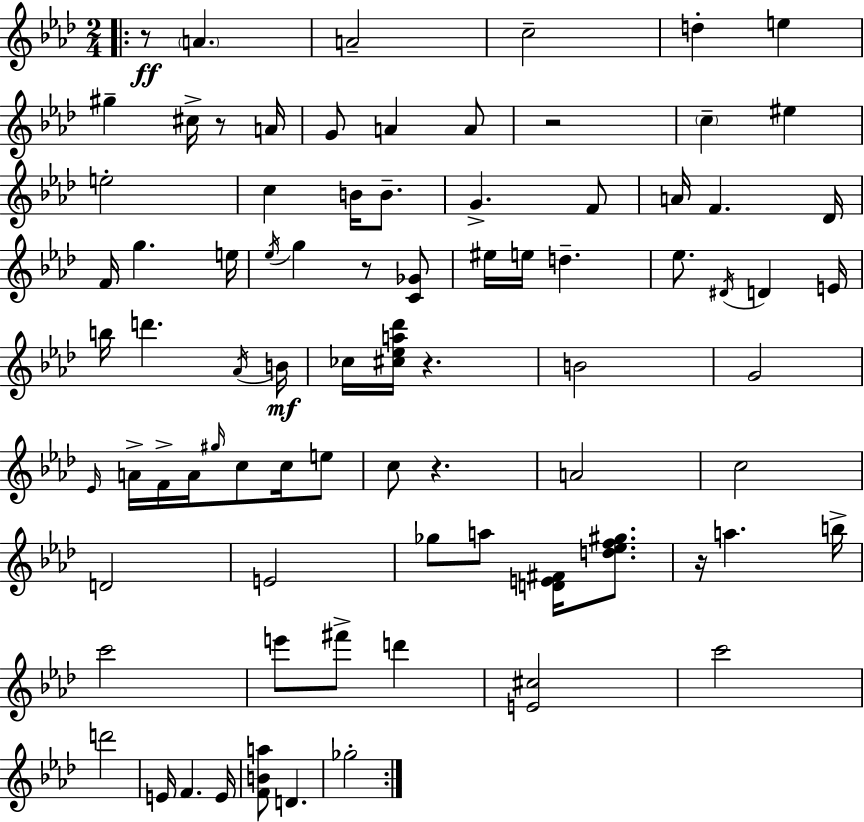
{
  \clef treble
  \numericTimeSignature
  \time 2/4
  \key aes \major
  \repeat volta 2 { \bar ".|:" r8\ff \parenthesize a'4. | a'2-- | c''2-- | d''4-. e''4 | \break gis''4-- cis''16-> r8 a'16 | g'8 a'4 a'8 | r2 | \parenthesize c''4-- eis''4 | \break e''2-. | c''4 b'16 b'8.-- | g'4.-> f'8 | a'16 f'4. des'16 | \break f'16 g''4. e''16 | \acciaccatura { ees''16 } g''4 r8 <c' ges'>8 | eis''16 e''16 d''4.-- | ees''8. \acciaccatura { dis'16 } d'4 e'16 | \break b''16 d'''4. \acciaccatura { aes'16 }\mf b'16 | ces''16 <cis'' ees'' a'' des'''>16 r4. | b'2 | g'2 | \break \grace { ees'16 } a'16-> f'16-> a'16 \grace { gis''16 } c''8 c''16 e''8 | c''8 r4. | a'2 | c''2 | \break d'2 | e'2 | ges''8 a''8 <d' e' fis'>16 <d'' ees'' f'' gis''>8. | r16 a''4. b''16-> | \break c'''2 | e'''8 fis'''8-> d'''4 | <e' cis''>2 | c'''2 | \break d'''2 | e'16 f'4. e'16 | <f' b' a''>8 d'4. | ges''2-. | \break }
}